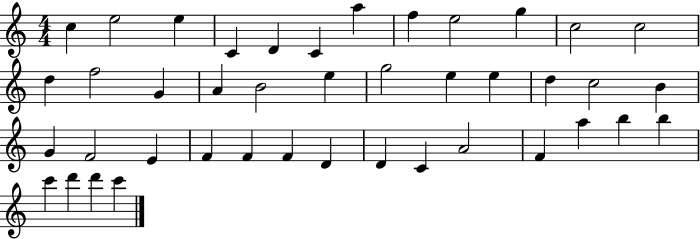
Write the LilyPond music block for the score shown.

{
  \clef treble
  \numericTimeSignature
  \time 4/4
  \key c \major
  c''4 e''2 e''4 | c'4 d'4 c'4 a''4 | f''4 e''2 g''4 | c''2 c''2 | \break d''4 f''2 g'4 | a'4 b'2 e''4 | g''2 e''4 e''4 | d''4 c''2 b'4 | \break g'4 f'2 e'4 | f'4 f'4 f'4 d'4 | d'4 c'4 a'2 | f'4 a''4 b''4 b''4 | \break c'''4 d'''4 d'''4 c'''4 | \bar "|."
}